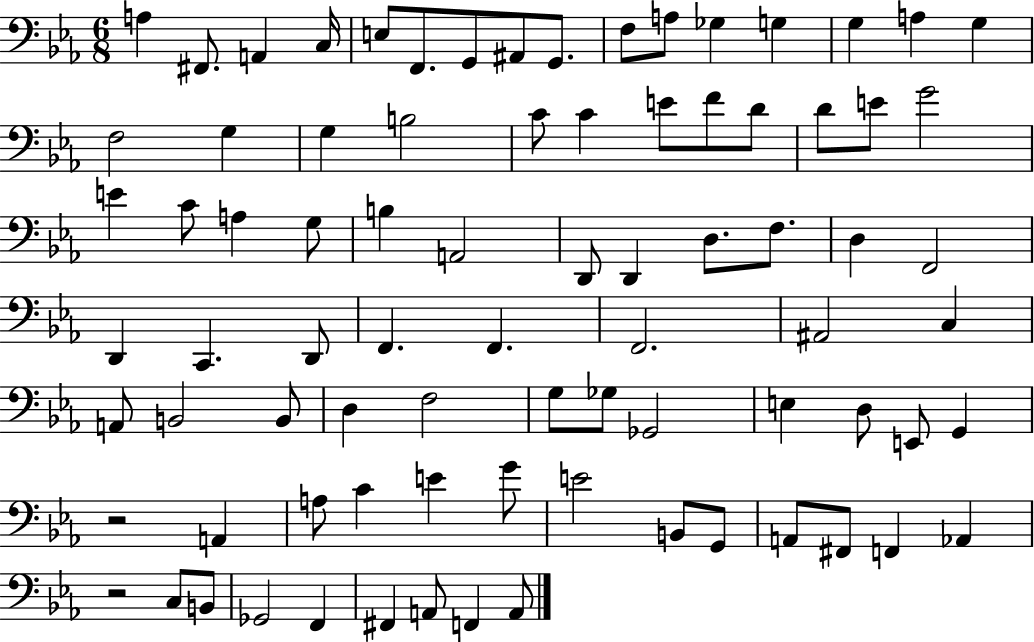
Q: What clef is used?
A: bass